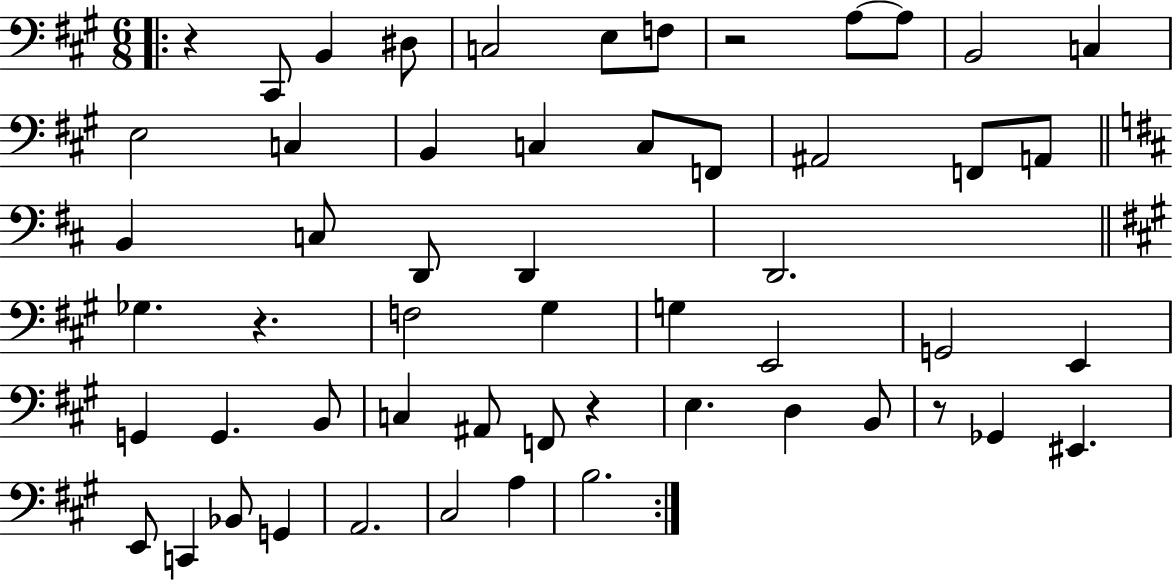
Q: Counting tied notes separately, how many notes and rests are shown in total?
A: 55